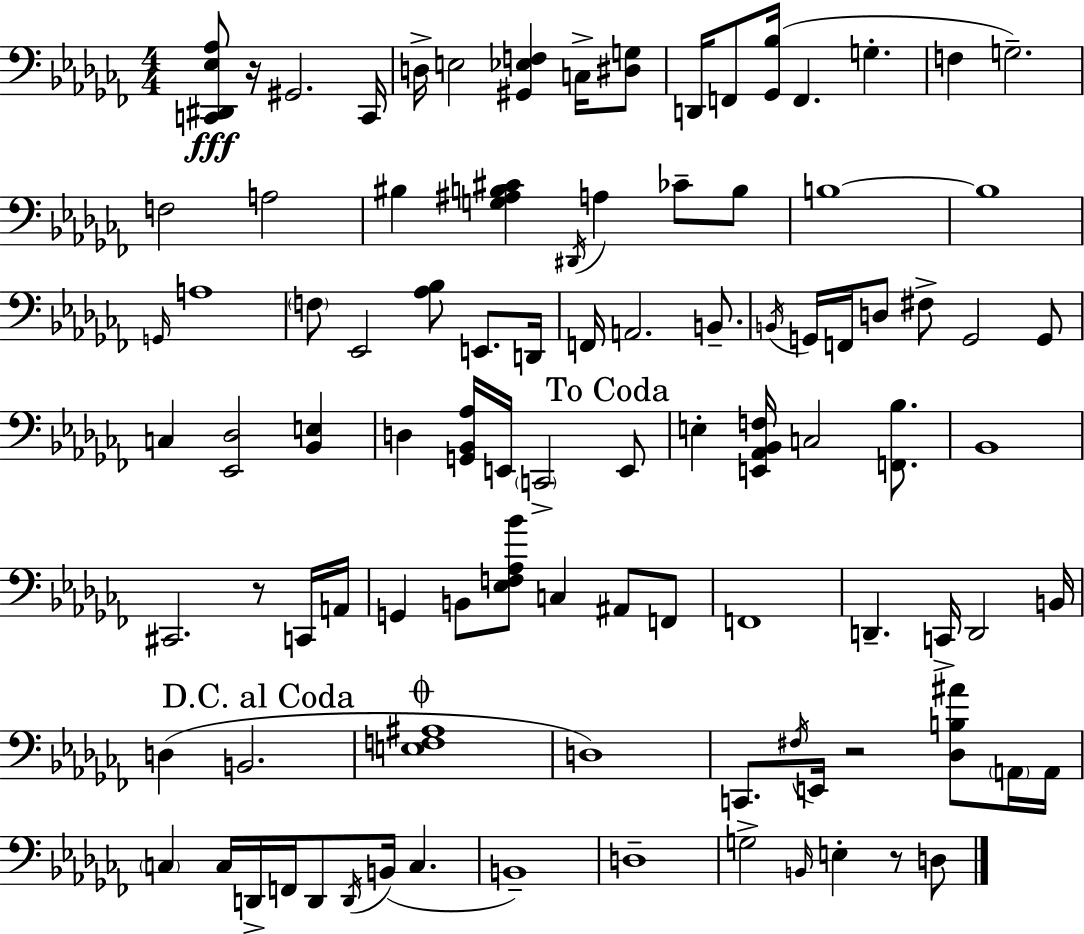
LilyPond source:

{
  \clef bass
  \numericTimeSignature
  \time 4/4
  \key aes \minor
  <c, dis, ees aes>8\fff r16 gis,2. c,16 | d16-> e2 <gis, ees f>4 c16-> <dis g>8 | d,16 f,8 <ges, bes>16( f,4. g4.-. | f4 g2.--) | \break f2 a2 | bis4 <g ais b cis'>4 \acciaccatura { dis,16 } a4 ces'8-- b8 | b1~ | b1 | \break \grace { g,16 } a1 | \parenthesize f8 ees,2 <aes bes>8 e,8. d,16 | f,16 a,2. b,8.-- | \acciaccatura { b,16 } g,16 f,16 d8 fis8-> g,2 g,8 | \break c4 <ees, des>2 <bes, e>4 | d4 <g, bes, aes>16 e,16 \parenthesize c,2-> e,8 | \once \override Score.RehearsalMark.break-visibility = #begin-of-line-invisible \once \override Score.RehearsalMark.self-alignment-X = #RIGHT \mark "To Coda" e4-. <e, aes, bes, f>16 c2 <f, bes>8. | bes,1 | \break cis,2. r8 c,16 a,16 | g,4 b,8 <ees f aes bes'>8 c4 ais,8 f,8 | f,1 | d,4.-- c,16-> d,2 b,16 | \break d4( b,2. | \once \override Score.RehearsalMark.break-visibility = #begin-of-line-invisible \once \override Score.RehearsalMark.self-alignment-X = #RIGHT \mark "D.C. al Coda" <>^\markup { \musicglyph "scripts.coda" } <e f ais>1 | d1) | c,8. \acciaccatura { fis16 } e,16 r2 <des b ais'>8 \parenthesize a,16 a,16 | \break \parenthesize c4 c16 d,16-> f,16 d,8 \acciaccatura { d,16 }( b,16 c4. | b,1--) | d1-- | g2-> \grace { b,16 } e4-. r8 d8 | \break \bar "|."
}